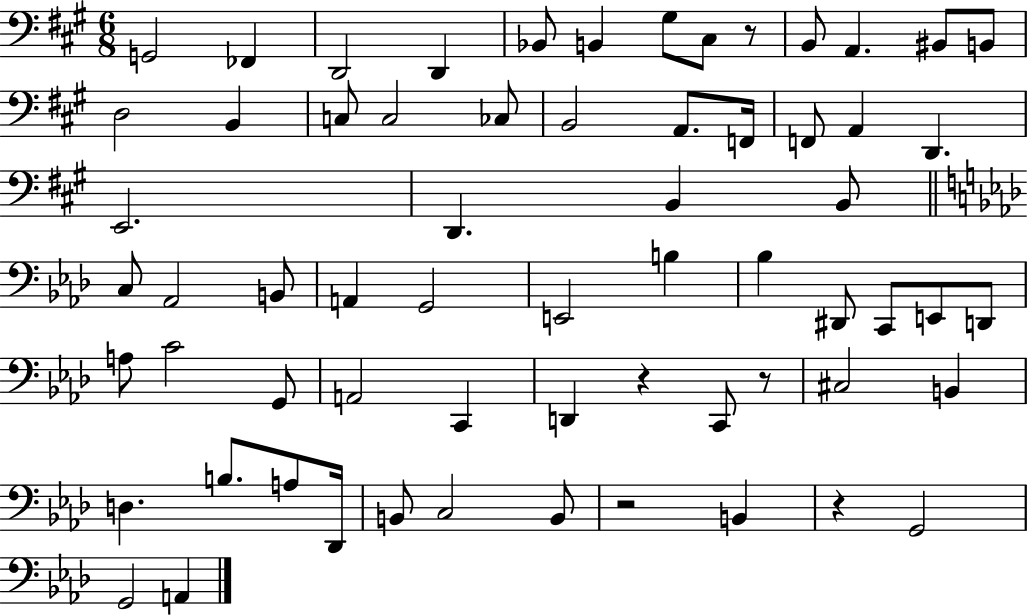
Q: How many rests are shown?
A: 5